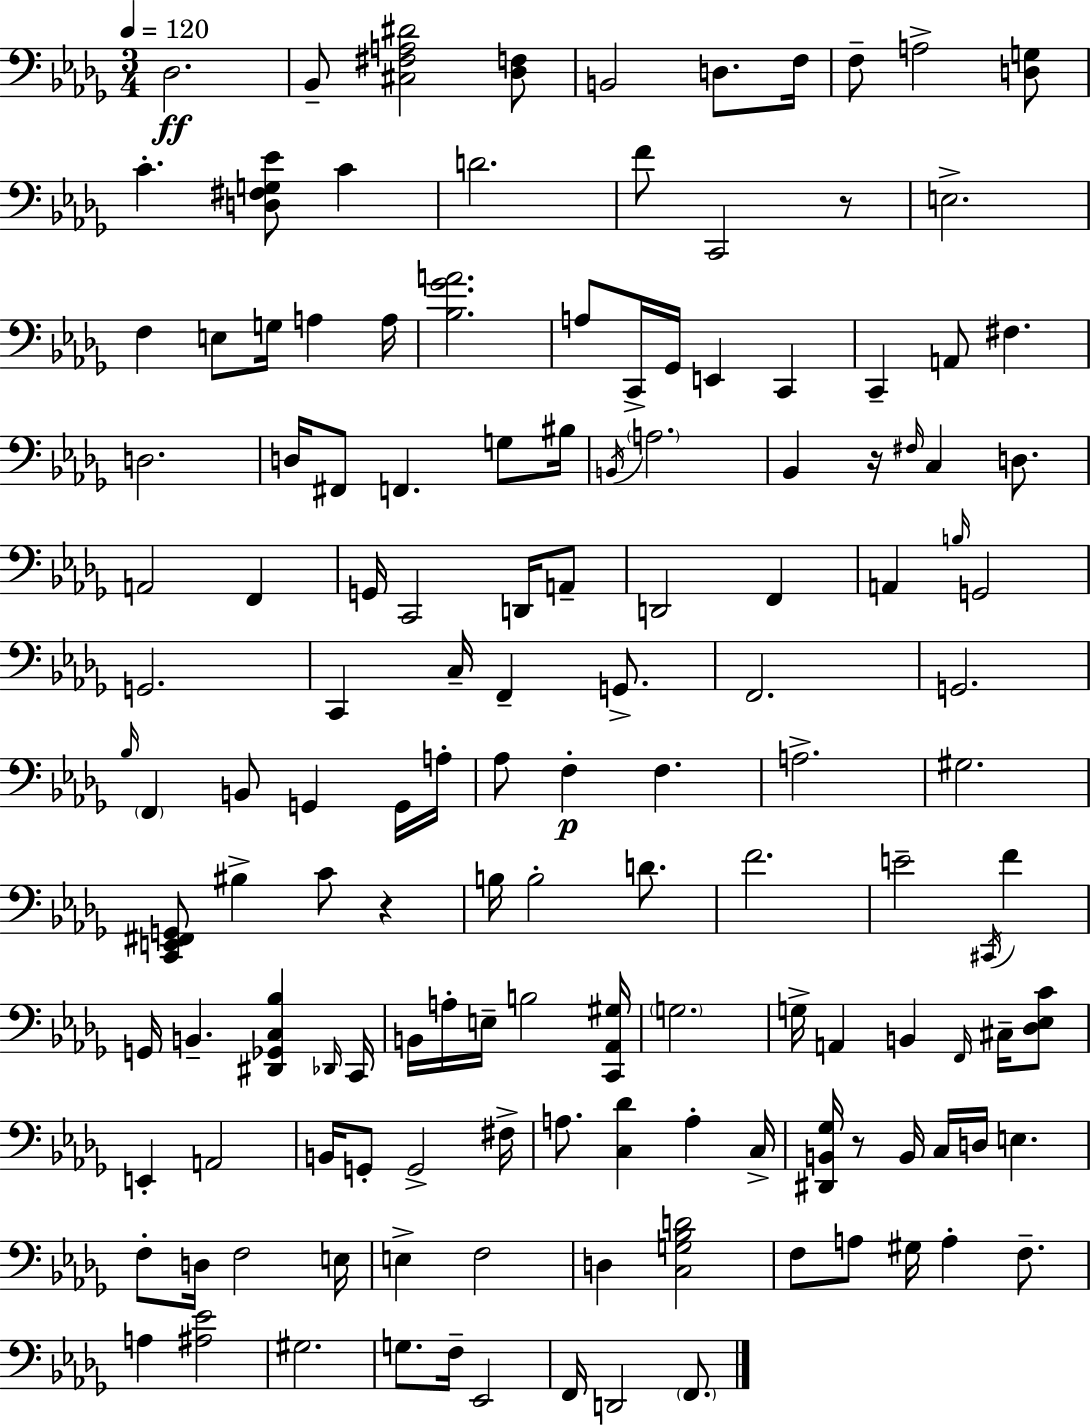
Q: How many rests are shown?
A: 4